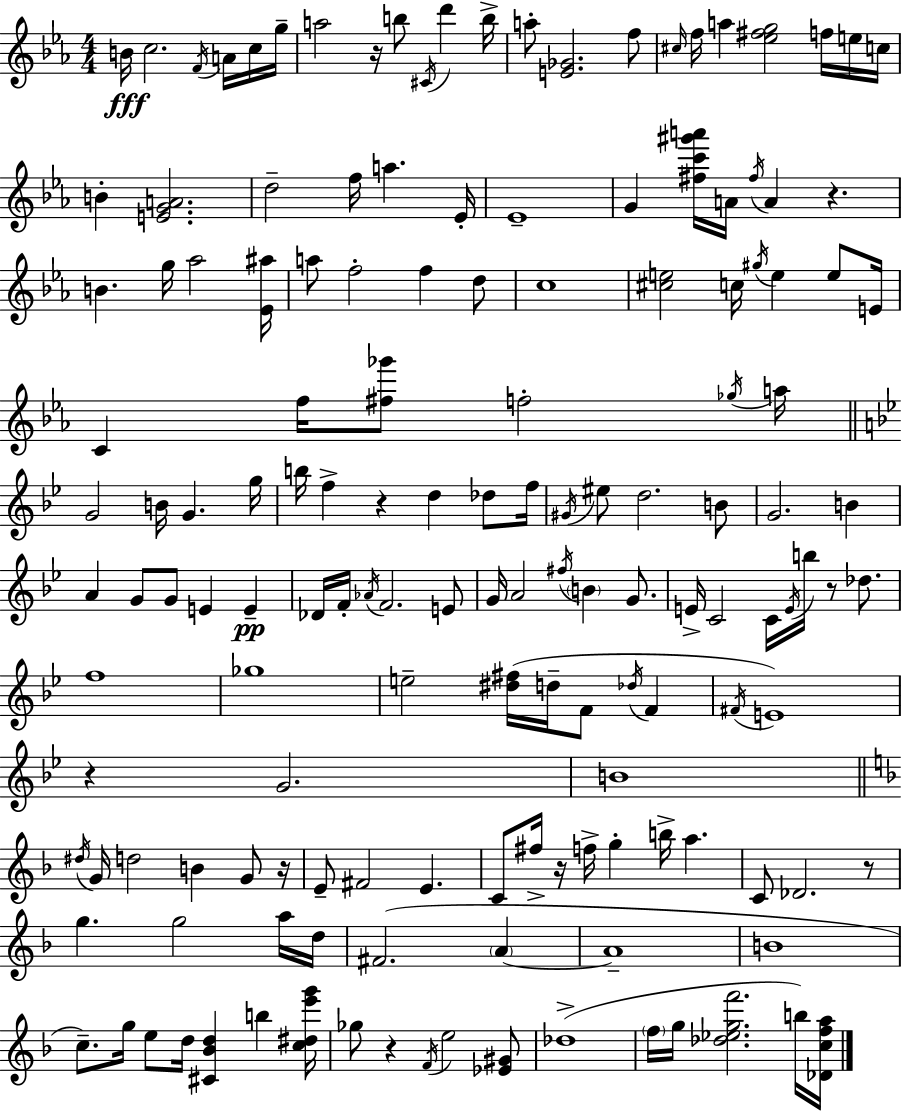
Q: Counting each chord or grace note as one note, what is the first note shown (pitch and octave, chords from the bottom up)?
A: B4